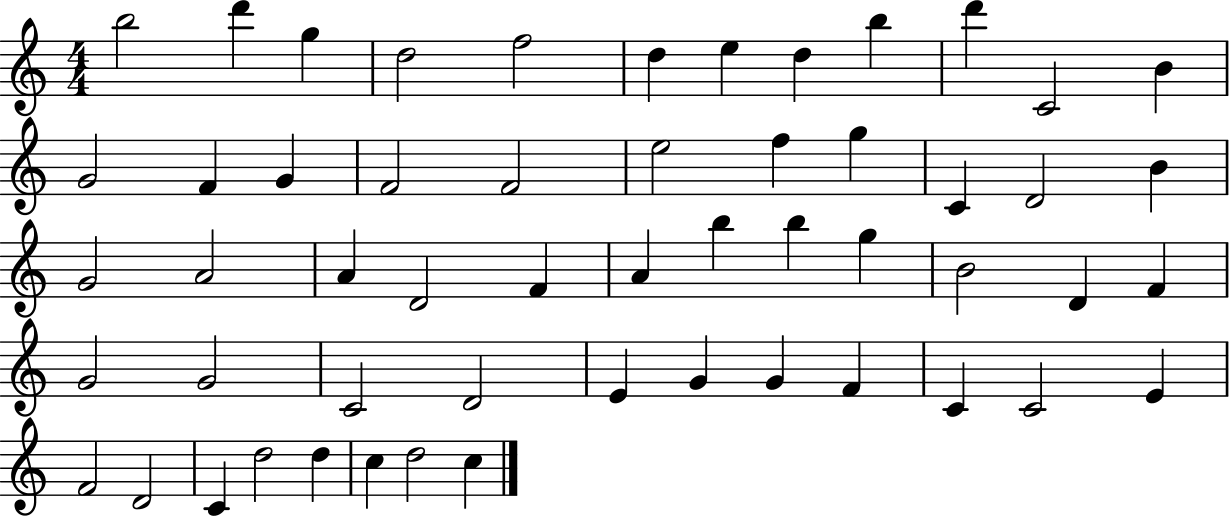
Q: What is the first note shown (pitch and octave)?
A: B5